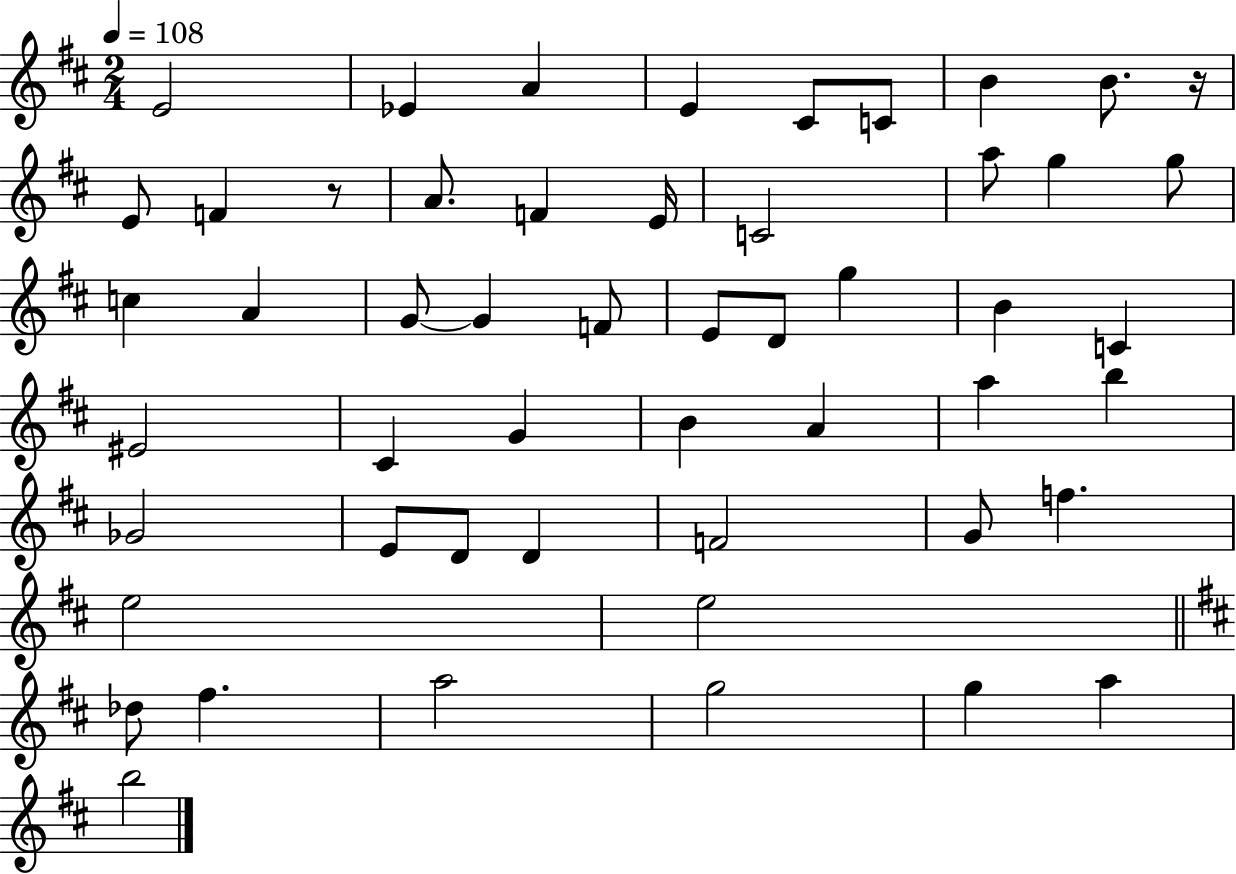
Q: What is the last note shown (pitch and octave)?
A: B5